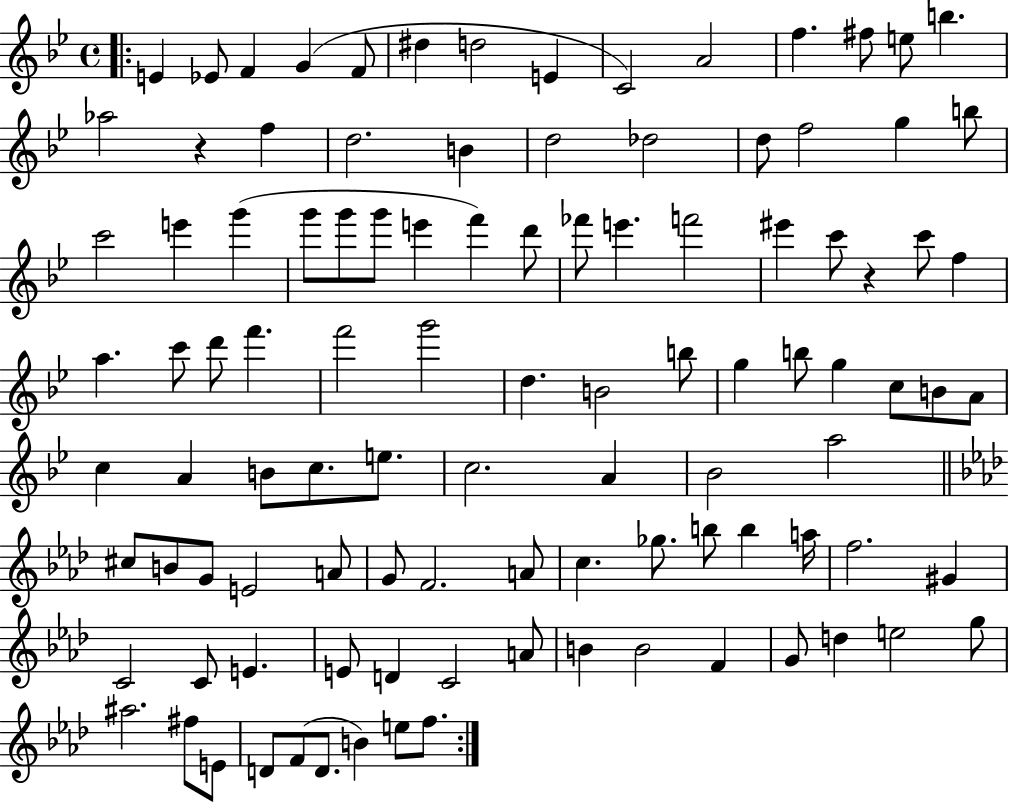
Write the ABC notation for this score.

X:1
T:
M:C
L:1/8
K:Bb
|: =E2 _E F2 (G2 F | ^d2 =d4 =E2 | C4) A4 | f3 ^f =e =b3 |
_a4 z2 f2 | d6 =B2 | d4 _d4 | d f4 g2 =b |
c'4 =e'2 (g'2 | g' g' g' =e'2 f'2) d' | _f' =e'3 =f'4 | ^e'2 c' z2 c' f2 |
a3 c' d' f'3 | f'4 g'4 | d3 =B4 =b | g2 =b g2 c =B A |
c2 A2 =B c3/2 =e3/2 | c6 A2 | B4 a4 ||
K:Ab
^c =B G =E4 =A | G F6 =A | c3 _g3/2 =b =b2 =a/2 | f6 ^G2 |
C4 C =E3 | =E =D2 C4 =A | =B2 =B4 F2 | G =d2 =e4 g |
^a6 ^f =E | =D (F =D3/2 =B2) =e f3/2 :|